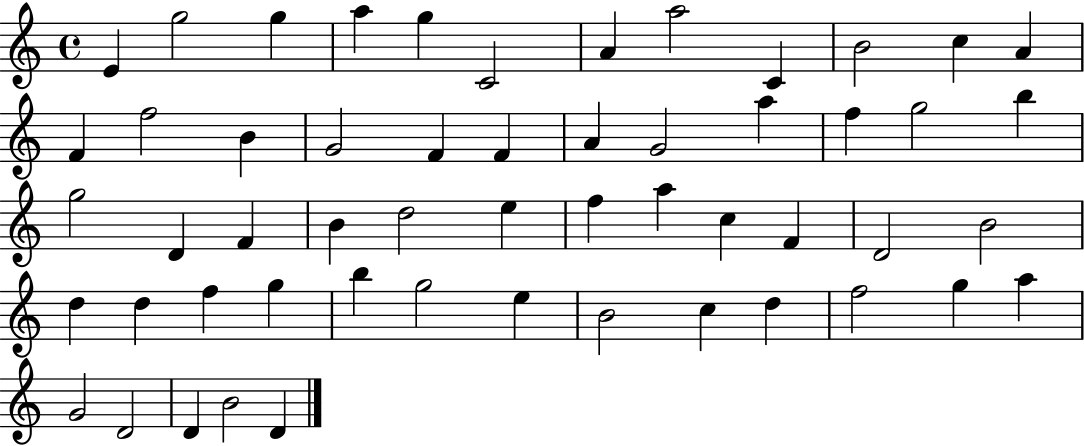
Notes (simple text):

E4/q G5/h G5/q A5/q G5/q C4/h A4/q A5/h C4/q B4/h C5/q A4/q F4/q F5/h B4/q G4/h F4/q F4/q A4/q G4/h A5/q F5/q G5/h B5/q G5/h D4/q F4/q B4/q D5/h E5/q F5/q A5/q C5/q F4/q D4/h B4/h D5/q D5/q F5/q G5/q B5/q G5/h E5/q B4/h C5/q D5/q F5/h G5/q A5/q G4/h D4/h D4/q B4/h D4/q